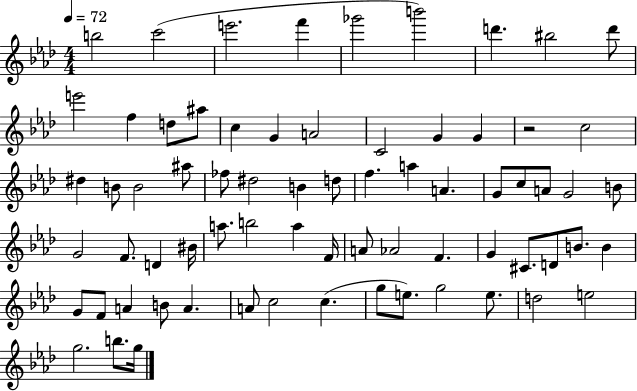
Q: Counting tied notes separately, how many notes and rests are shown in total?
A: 70